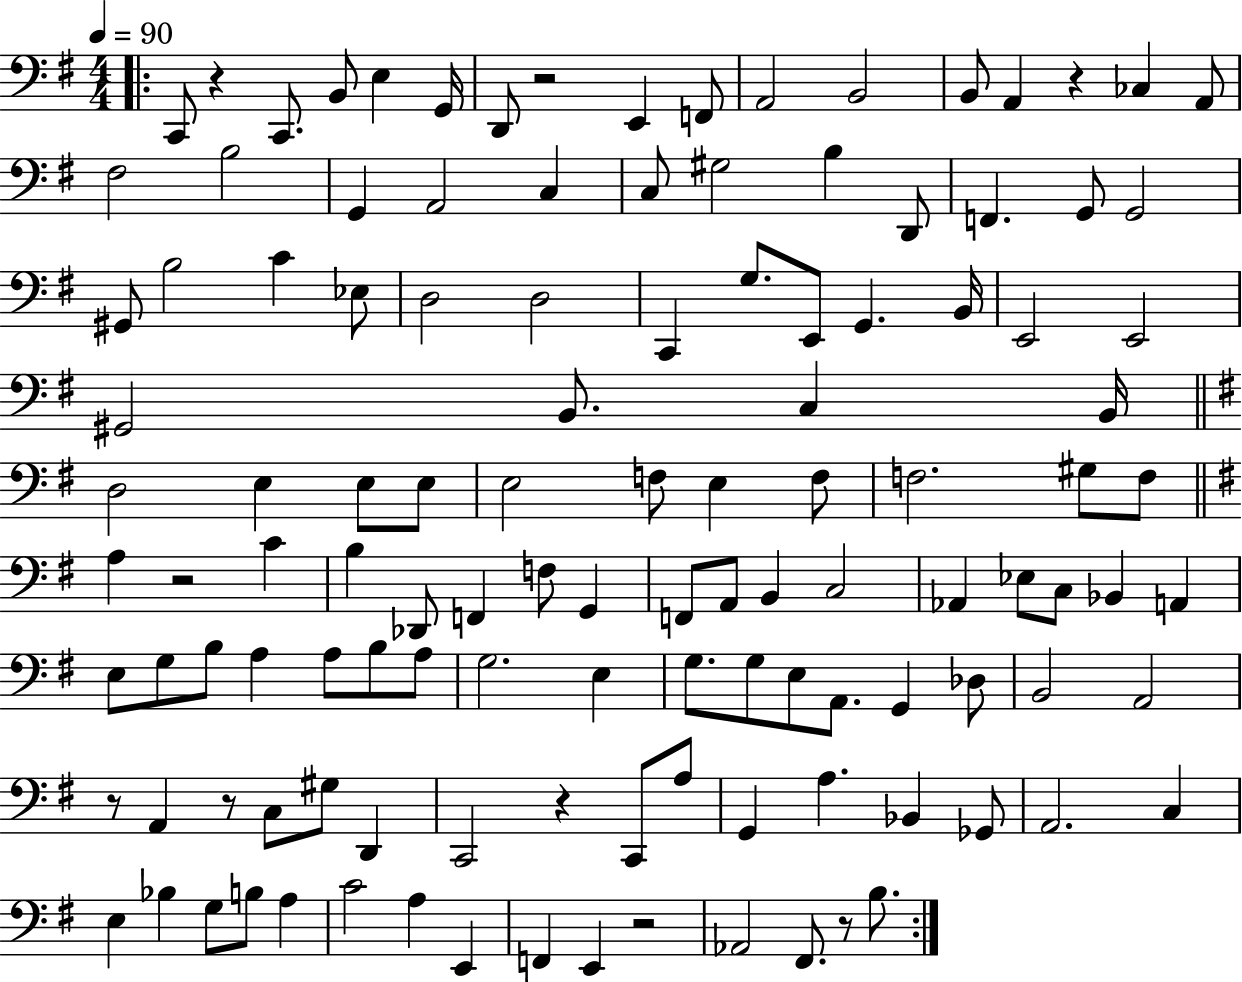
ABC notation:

X:1
T:
M:4/4
L:1/8
Q:1/4=90
K:G clef=bass
|: C,, z2 C,,3/2 B,, E,2 G,,/2 | D,, z4 E,,2 =F,, | A,,4 B,,4 | B,, A,,2 z2 _C,2 A,, |
F,4 B,4 | G,,2 A,,4 C,2 | C, ^G,4 B,2 D,, | =F,,3 G,, G,,4 |
^G,, B,4 C2 _E, | D,4 D,4 | C,,2 G,3/2 E,, G,,3 B,,/2 | E,,4 E,,4 |
^G,,4 B,,3/2 C,2 B,,/2 ||
K:Em clef=bass
D,4 E,2 E, E, | E,4 =F, E,2 =F, | =F,6 ^G, =F, ||
K:G clef=bass
A,2 z4 C2 | B,2 _D,, =F,,2 =F, G,,2 | =F,, A,, B,,2 C,4 | _A,,2 _E, C, _B,,2 =A,,2 |
E, G, B, A,2 A, B, A, | G,6 E,2 | G,3/2 G, E, A,,3/2 G,,2 _D, | B,,4 A,,4 |
z A,,2 z C, ^G, D,,2 | C,,4 z2 C,, A, | G,,2 A,3 _B,,2 _G,, | A,,6 C,2 |
E,2 _B,2 G, =B, A,2 | C4 A,2 E,,2 | =F,,2 E,,2 z4 | _A,,4 F,,3/2 z B,3/2 :|